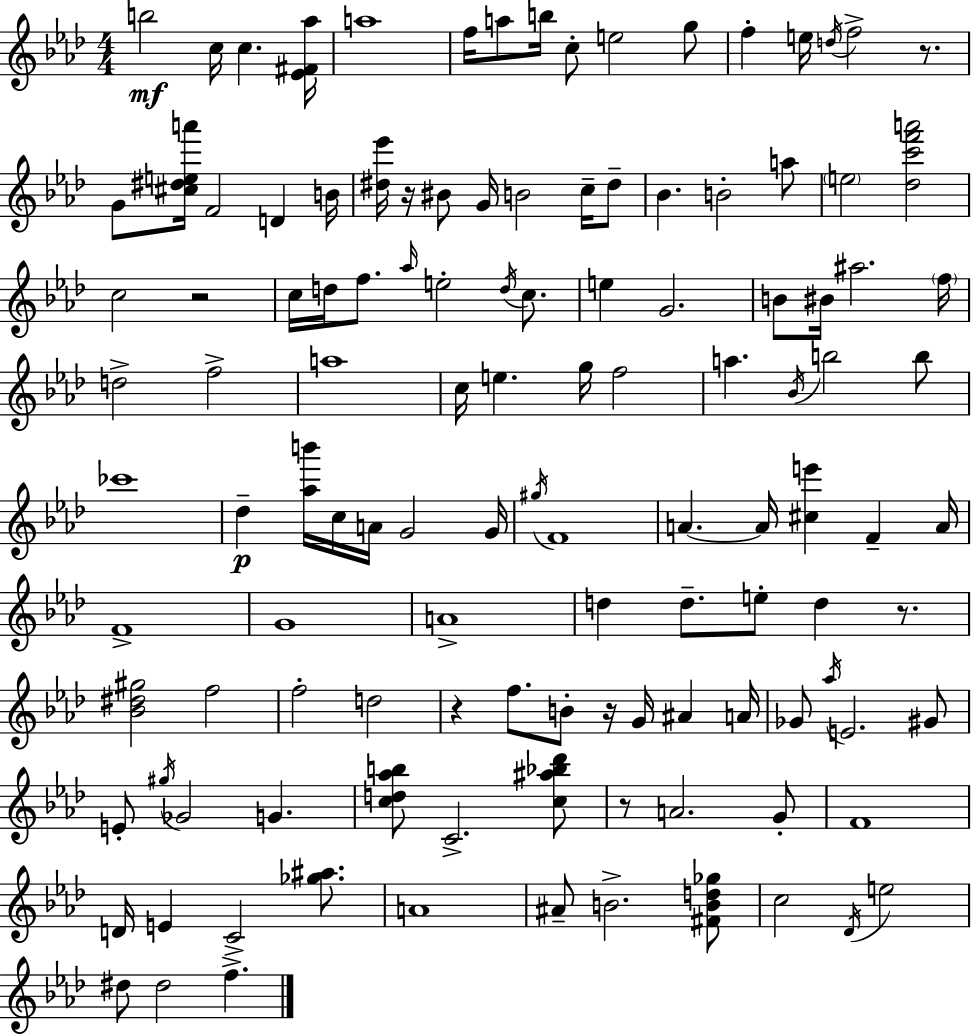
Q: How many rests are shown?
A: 7